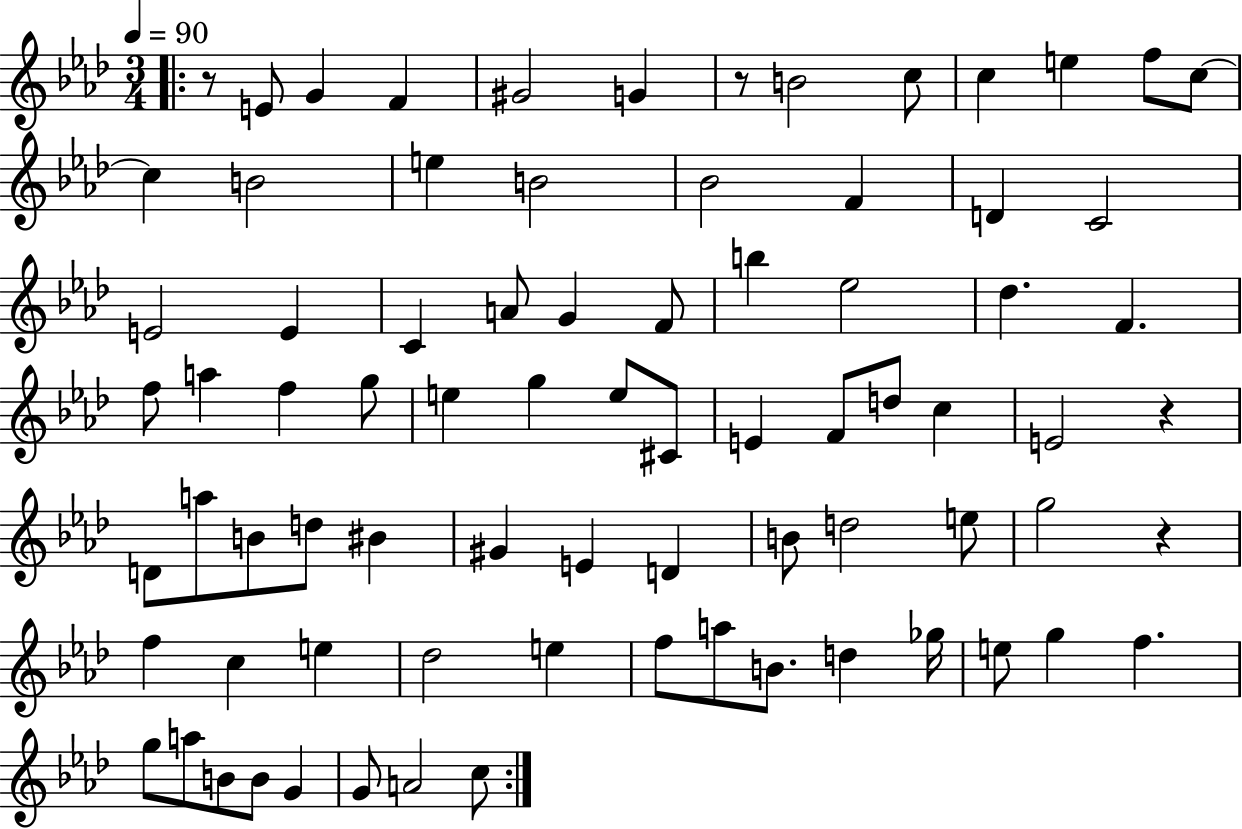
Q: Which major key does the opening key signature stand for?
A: Ab major